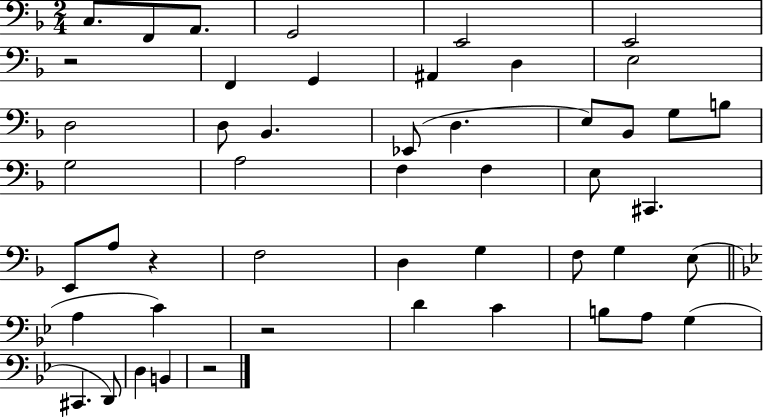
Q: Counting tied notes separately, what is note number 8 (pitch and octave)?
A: G2